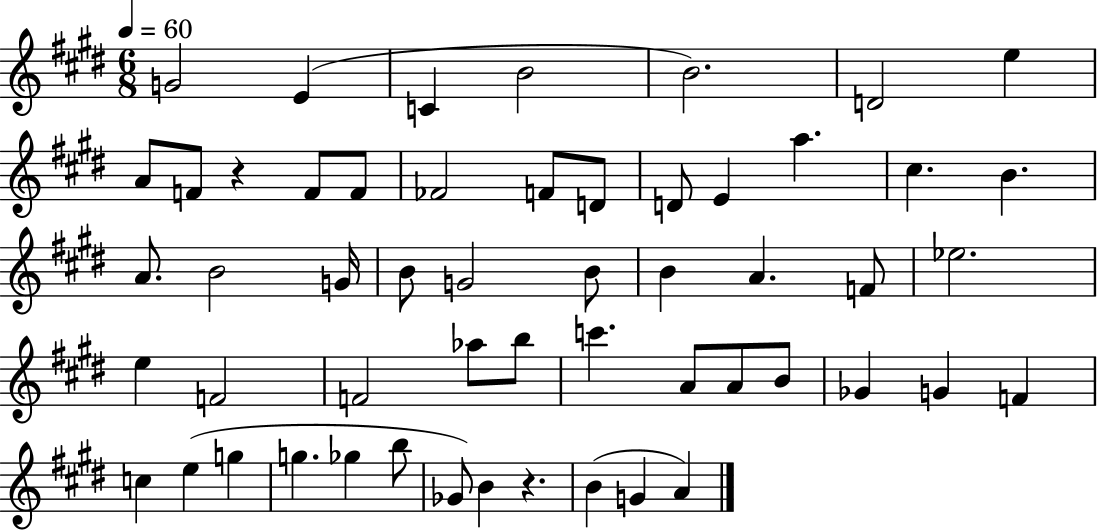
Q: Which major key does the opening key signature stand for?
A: E major